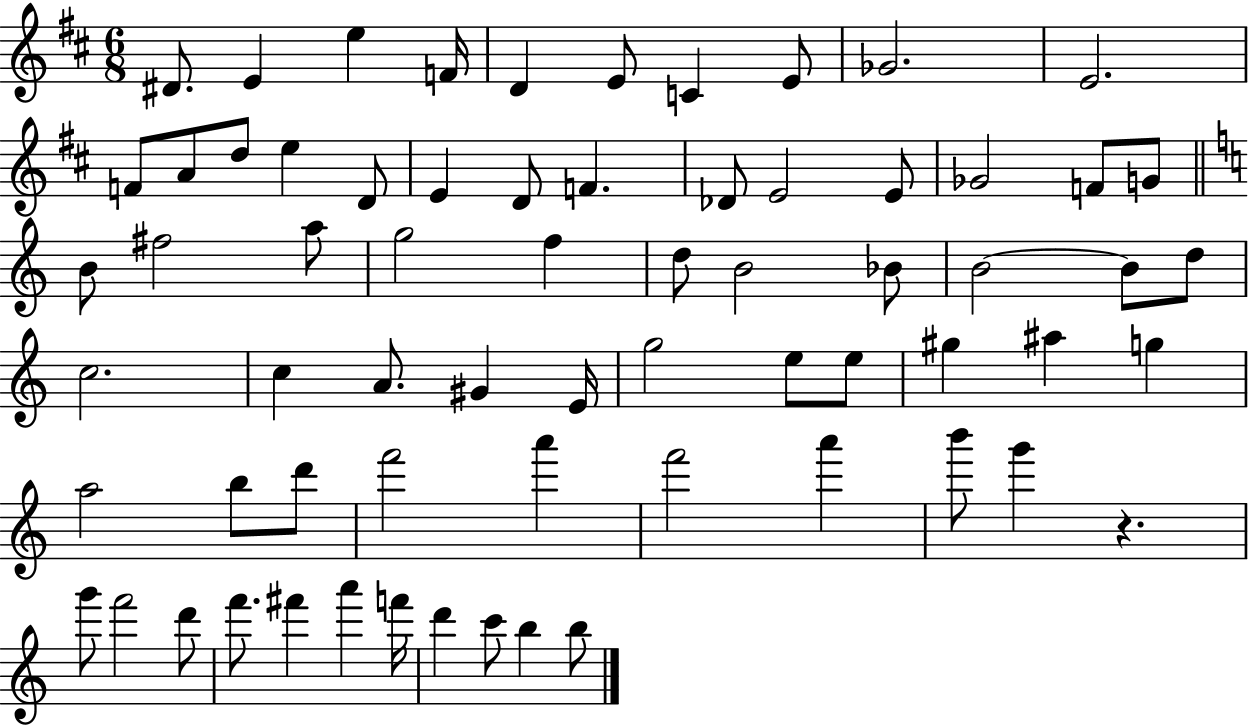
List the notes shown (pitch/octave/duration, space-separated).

D#4/e. E4/q E5/q F4/s D4/q E4/e C4/q E4/e Gb4/h. E4/h. F4/e A4/e D5/e E5/q D4/e E4/q D4/e F4/q. Db4/e E4/h E4/e Gb4/h F4/e G4/e B4/e F#5/h A5/e G5/h F5/q D5/e B4/h Bb4/e B4/h B4/e D5/e C5/h. C5/q A4/e. G#4/q E4/s G5/h E5/e E5/e G#5/q A#5/q G5/q A5/h B5/e D6/e F6/h A6/q F6/h A6/q B6/e G6/q R/q. G6/e F6/h D6/e F6/e. F#6/q A6/q F6/s D6/q C6/e B5/q B5/e